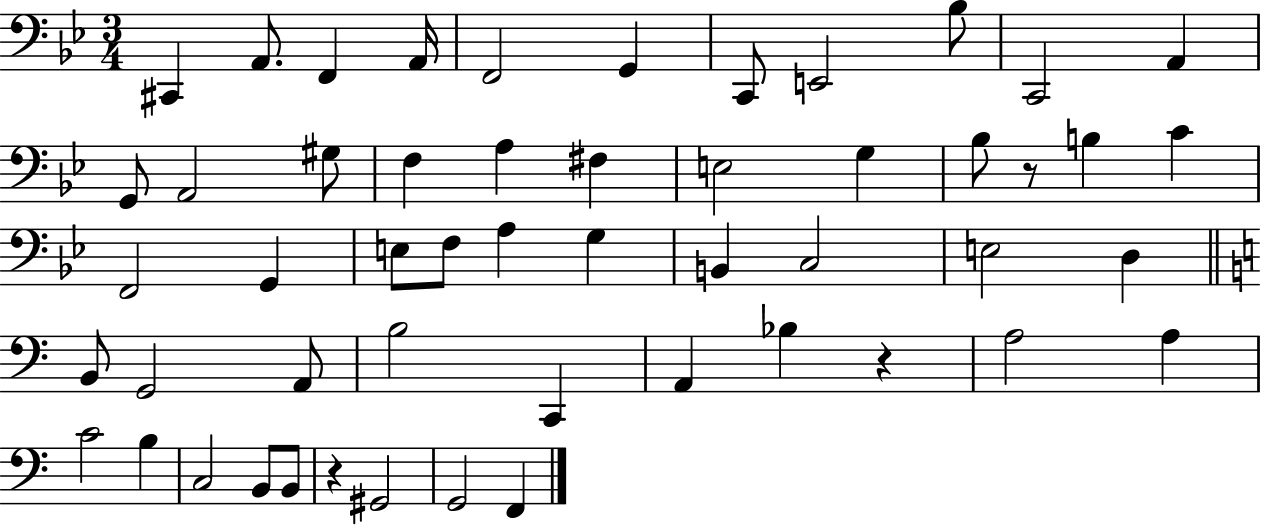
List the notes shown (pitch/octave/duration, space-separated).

C#2/q A2/e. F2/q A2/s F2/h G2/q C2/e E2/h Bb3/e C2/h A2/q G2/e A2/h G#3/e F3/q A3/q F#3/q E3/h G3/q Bb3/e R/e B3/q C4/q F2/h G2/q E3/e F3/e A3/q G3/q B2/q C3/h E3/h D3/q B2/e G2/h A2/e B3/h C2/q A2/q Bb3/q R/q A3/h A3/q C4/h B3/q C3/h B2/e B2/e R/q G#2/h G2/h F2/q